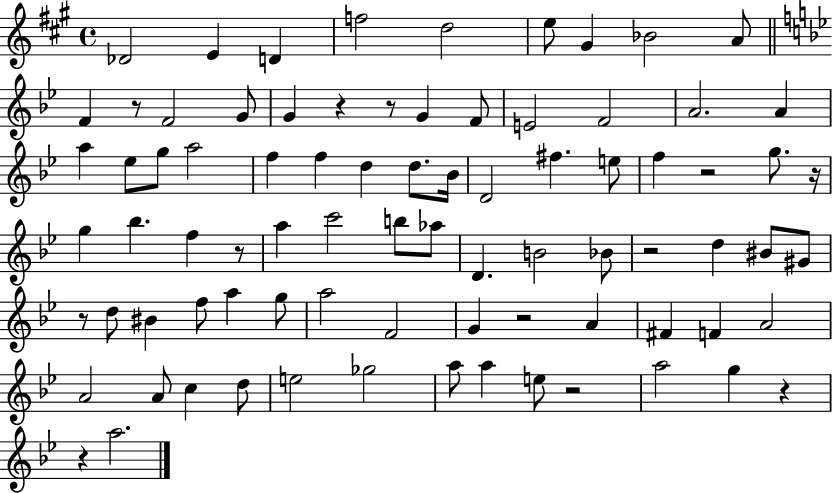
X:1
T:
M:C
L:1/8
K:A
_D4 E2 =D2 | =f4 d4 | e G2 _B4 A ||
K:Bb
F2 z F4 G | G2 z2 z G2 F | =E4 F4 | A6 A2 |
a2 e g a4 | f2 f2 d2 d3/2 B/2 | D4 ^f3 =e | f2 z4 g3/2 z/2 |
g2 b3 f2 z | a2 c'4 =b _a | D3 =B4 _B | z4 d2 ^B ^G |
z d ^B2 f a2 g | a4 F4 | G2 z4 A2 | ^F2 =F2 A4 |
A4 A c2 d | =e4 _g4 | a a2 =e z4 | a4 g2 z2 |
z2 a6 |]